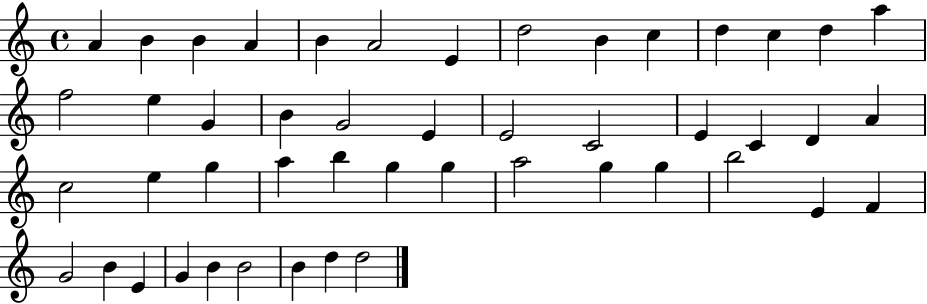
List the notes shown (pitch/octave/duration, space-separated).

A4/q B4/q B4/q A4/q B4/q A4/h E4/q D5/h B4/q C5/q D5/q C5/q D5/q A5/q F5/h E5/q G4/q B4/q G4/h E4/q E4/h C4/h E4/q C4/q D4/q A4/q C5/h E5/q G5/q A5/q B5/q G5/q G5/q A5/h G5/q G5/q B5/h E4/q F4/q G4/h B4/q E4/q G4/q B4/q B4/h B4/q D5/q D5/h